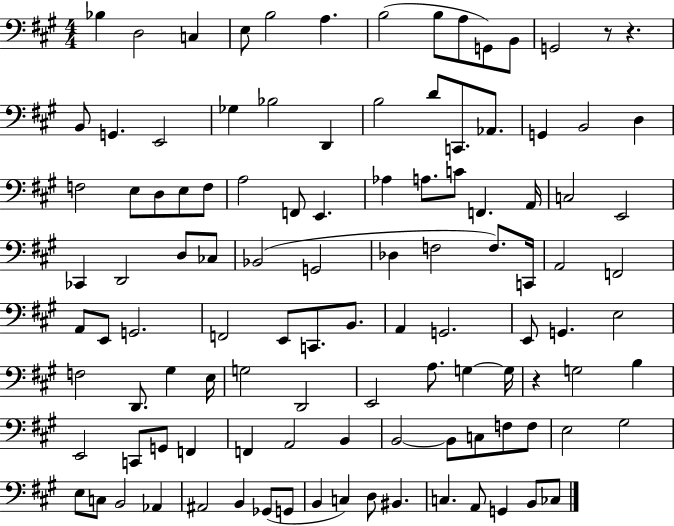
X:1
T:
M:4/4
L:1/8
K:A clef=bass
_B,2 D,4 =C,2 | E, B,4 A,3 | (B,4 B, A, =G,,) B,, | =G,,4 z z3 |
B,, =G,,3 E,,4 | _G,2 _B,4 D,,2 | B,4 D =C,,3/2 _A,,3/2 | =G,,2 B,,4 D,2 |
=F,4 E, D, E, =F, | A,4 =F,, E,,3 | _A,2 =A,3/2 =C =F,,3 =A,,/2 | =C,4 E,,4 |
_C,,2 D,,4 D, _C, | (_B,,4 =G,,4 | _D,2 =F,4 =F,3/2) =C,,/2 | A,,4 =F,,4 |
A,, E,, =G,,6 | =F,,4 E,, =C,,3/2 B,,3/2 | A,,2 =G,,6 | E,, =G,,3 E,4 |
=F,4 D,,3/2 G,2 E,/2 | =G,4 D,,4 | E,,4 A,3/2 =G,2- =G,/2 | z2 =G,4 B,2 |
E,,4 =C,, =G,, =F,,2 | =F,,2 A,,4 B,,2 | B,,4- B,, =C, =F, =F, | E,4 G,4 |
E, =C, B,,4 _A,,2 | ^A,,4 B,,2 (_G,, =G,, | B,,2 =C,2) D, ^B,,3 | =C,3 A,, =G,,2 B,, _C, |]